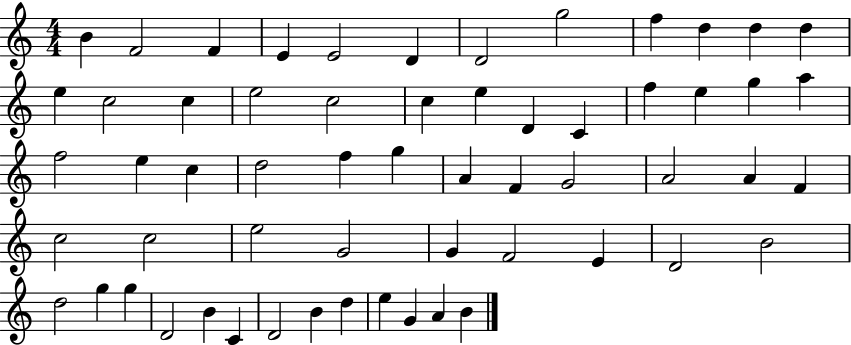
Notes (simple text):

B4/q F4/h F4/q E4/q E4/h D4/q D4/h G5/h F5/q D5/q D5/q D5/q E5/q C5/h C5/q E5/h C5/h C5/q E5/q D4/q C4/q F5/q E5/q G5/q A5/q F5/h E5/q C5/q D5/h F5/q G5/q A4/q F4/q G4/h A4/h A4/q F4/q C5/h C5/h E5/h G4/h G4/q F4/h E4/q D4/h B4/h D5/h G5/q G5/q D4/h B4/q C4/q D4/h B4/q D5/q E5/q G4/q A4/q B4/q